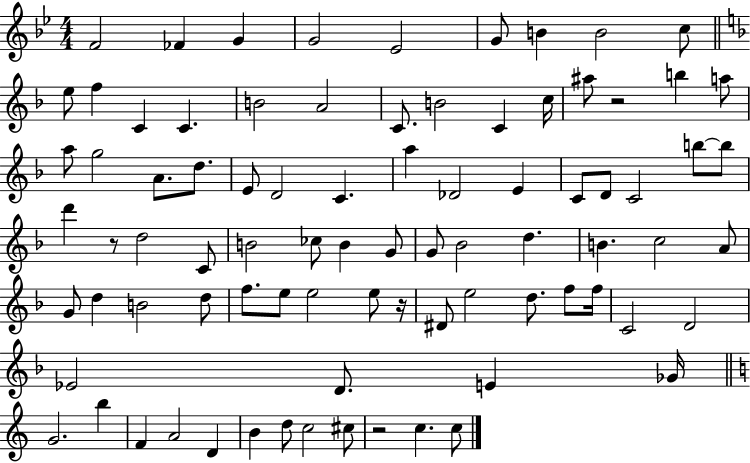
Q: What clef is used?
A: treble